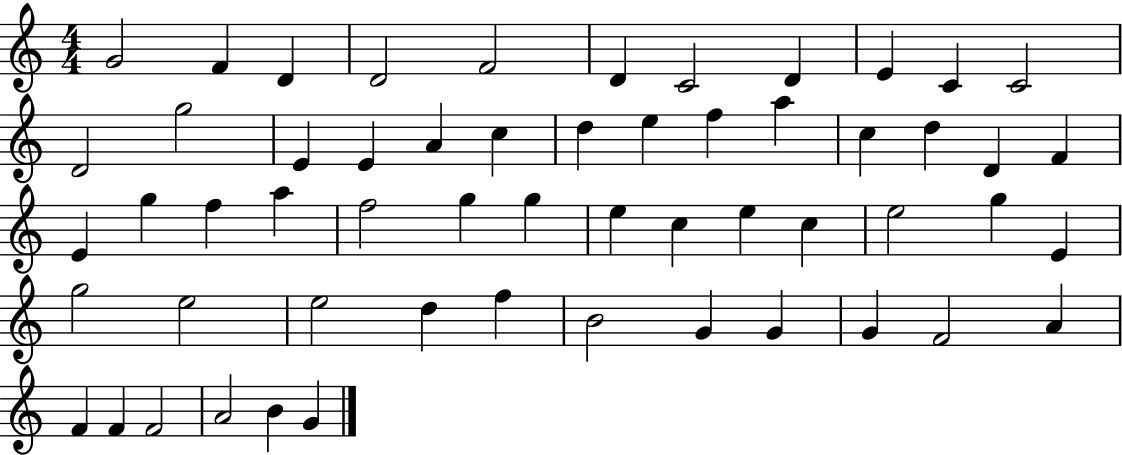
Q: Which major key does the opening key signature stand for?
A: C major